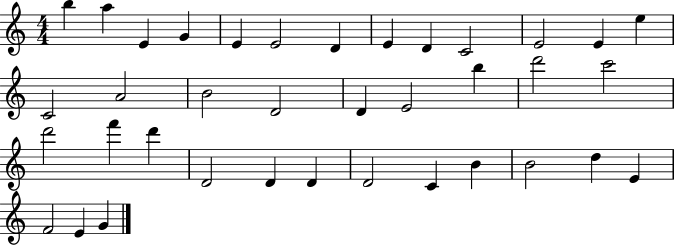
B5/q A5/q E4/q G4/q E4/q E4/h D4/q E4/q D4/q C4/h E4/h E4/q E5/q C4/h A4/h B4/h D4/h D4/q E4/h B5/q D6/h C6/h D6/h F6/q D6/q D4/h D4/q D4/q D4/h C4/q B4/q B4/h D5/q E4/q F4/h E4/q G4/q